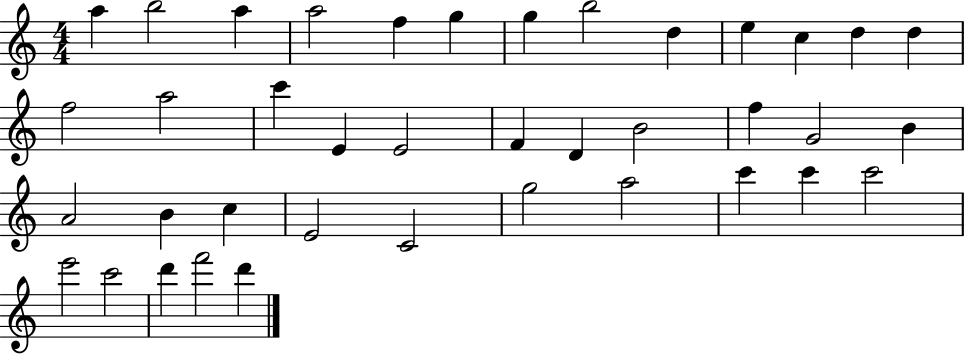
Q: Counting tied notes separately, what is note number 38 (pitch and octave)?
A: F6